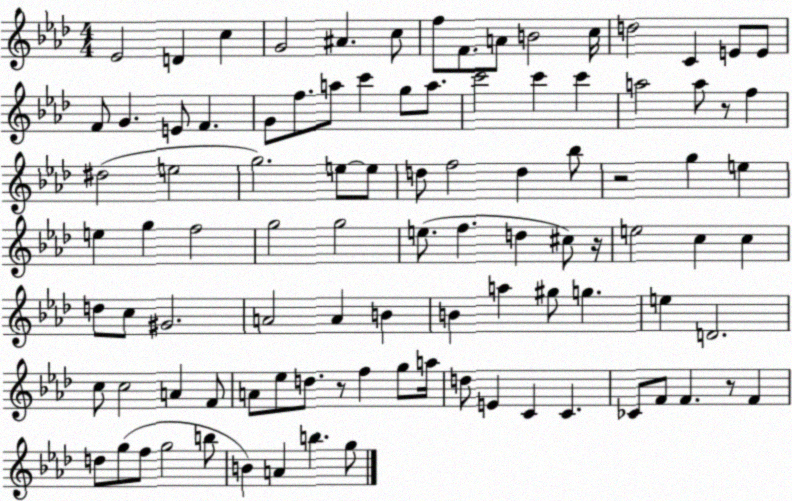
X:1
T:
M:4/4
L:1/8
K:Ab
E4 =D2 c2 | G4 ^A3 c | f F3/2 =A =B4 c/2 | =d4 C2 =E =E |
F G3 =E F3 | G f3/2 =a c'2 g =a3/2 | c'4 c'2 c'2 | =a4 =a z f2 |
(^d4 =e4 | g6) =e- =e | =d f4 =d2 b | z4 g2 =e2 |
=e2 g2 f4 | g4 g4 | (=e3/2 f3 =d2 ^c) z/2 | =e4 c2 c2 |
=d c ^G6 | =A4 =A2 =B2 | =B2 =a2 ^g =g3 | =e2 =D6 |
c c4 =A2 F | =A e =d3/2 z f2 g =a/2 | =d =E2 C2 C3 | _C F F3 z F2 |
=d (g f g4 =b | =B2) =A2 =b3 g |]